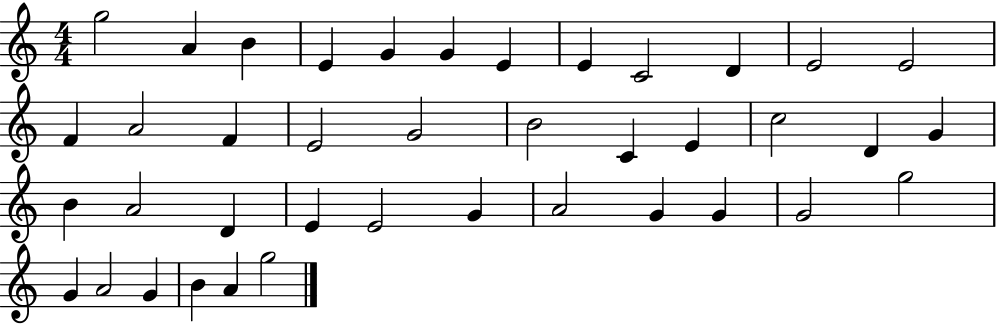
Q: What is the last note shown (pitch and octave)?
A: G5